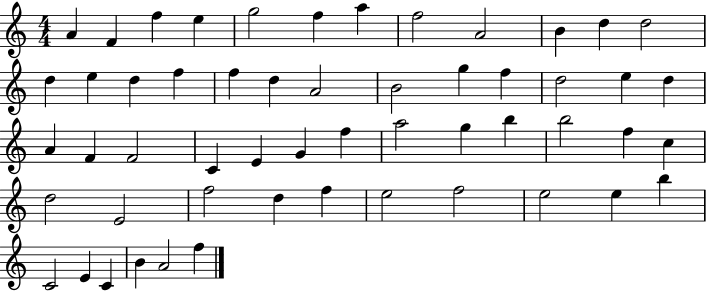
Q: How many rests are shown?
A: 0